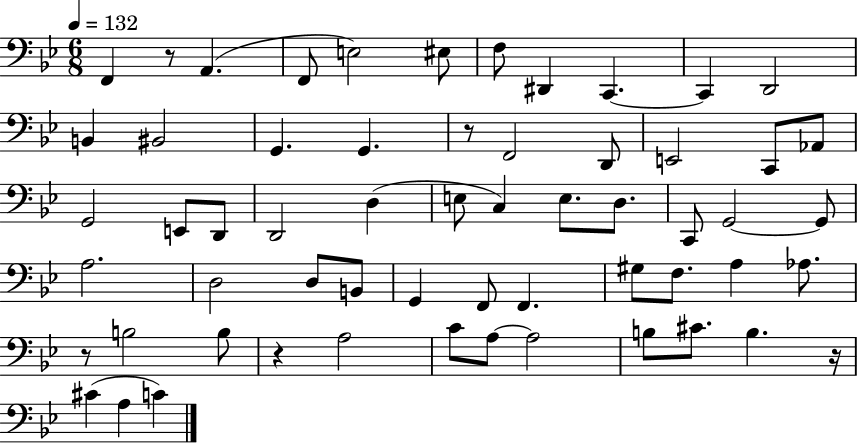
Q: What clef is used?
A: bass